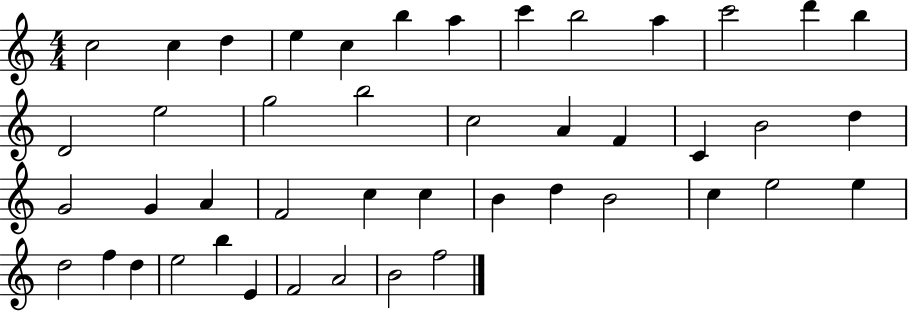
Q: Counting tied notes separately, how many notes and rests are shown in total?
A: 45